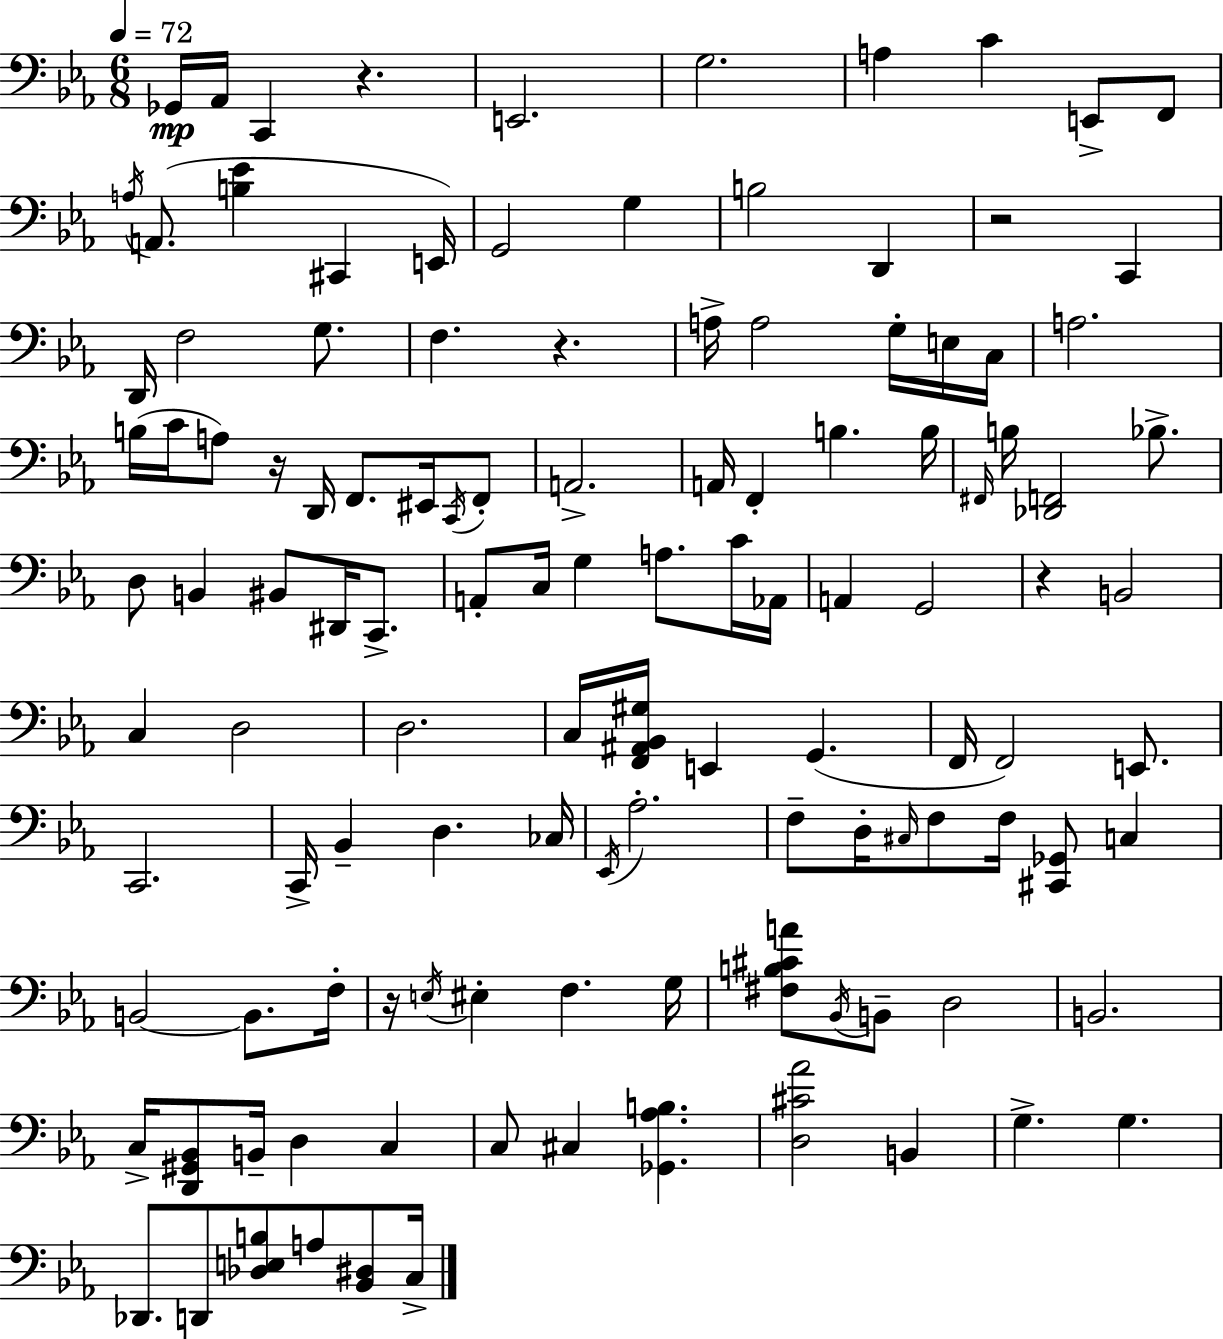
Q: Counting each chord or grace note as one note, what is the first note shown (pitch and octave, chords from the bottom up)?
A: Gb2